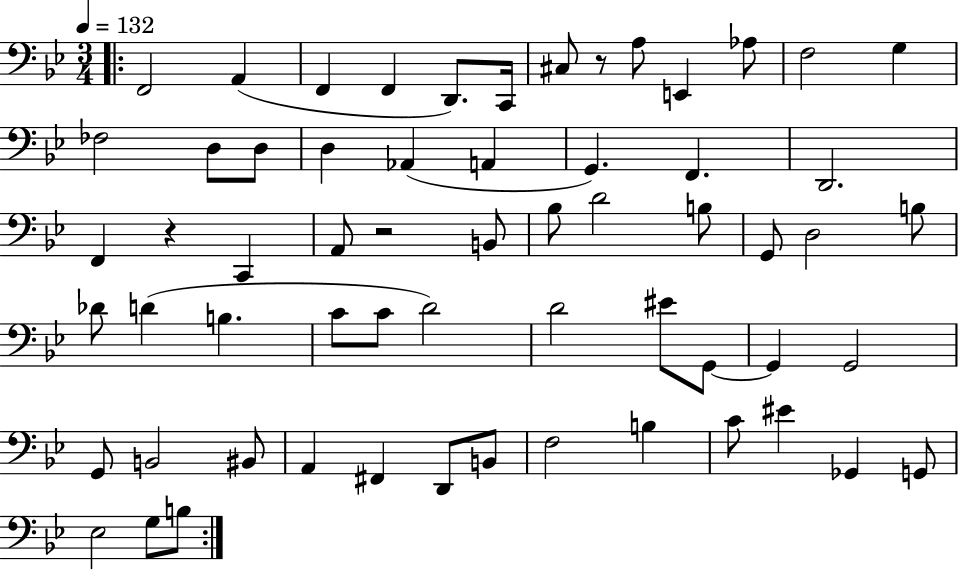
F2/h A2/q F2/q F2/q D2/e. C2/s C#3/e R/e A3/e E2/q Ab3/e F3/h G3/q Fb3/h D3/e D3/e D3/q Ab2/q A2/q G2/q. F2/q. D2/h. F2/q R/q C2/q A2/e R/h B2/e Bb3/e D4/h B3/e G2/e D3/h B3/e Db4/e D4/q B3/q. C4/e C4/e D4/h D4/h E#4/e G2/e G2/q G2/h G2/e B2/h B#2/e A2/q F#2/q D2/e B2/e F3/h B3/q C4/e E#4/q Gb2/q G2/e Eb3/h G3/e B3/e